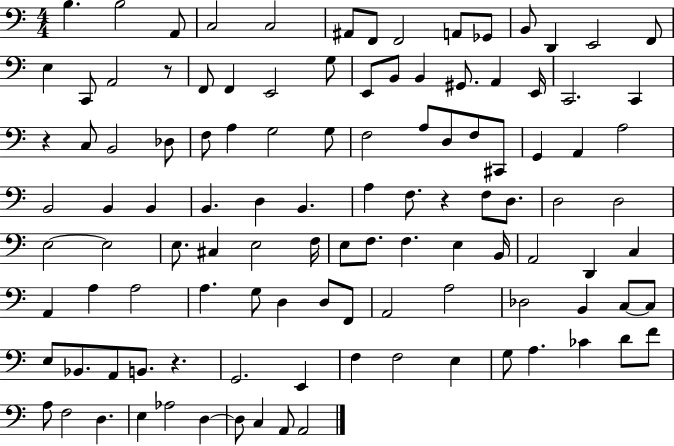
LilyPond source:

{
  \clef bass
  \numericTimeSignature
  \time 4/4
  \key c \major
  b4. b2 a,8 | c2 c2 | ais,8 f,8 f,2 a,8 ges,8 | b,8 d,4 e,2 f,8 | \break e4 c,8 a,2 r8 | f,8 f,4 e,2 g8 | e,8 b,8 b,4 gis,8. a,4 e,16 | c,2. c,4 | \break r4 c8 b,2 des8 | f8 a4 g2 g8 | f2 a8 d8 f8 cis,8 | g,4 a,4 a2 | \break b,2 b,4 b,4 | b,4. d4 b,4. | a4 f8. r4 f8 d8. | d2 d2 | \break e2~ e2 | e8. cis4 e2 f16 | e8 f8. f4. e4 b,16 | a,2 d,4 c4 | \break a,4 a4 a2 | a4. g8 d4 d8 f,8 | a,2 a2 | des2 b,4 c8~ c8 | \break e8 bes,8. a,8 b,8. r4. | g,2. e,4 | f4 f2 e4 | g8 a4. ces'4 d'8 f'8 | \break a8 f2 d4. | e4 aes2 d4~ | d8 c4 a,8 a,2 | \bar "|."
}